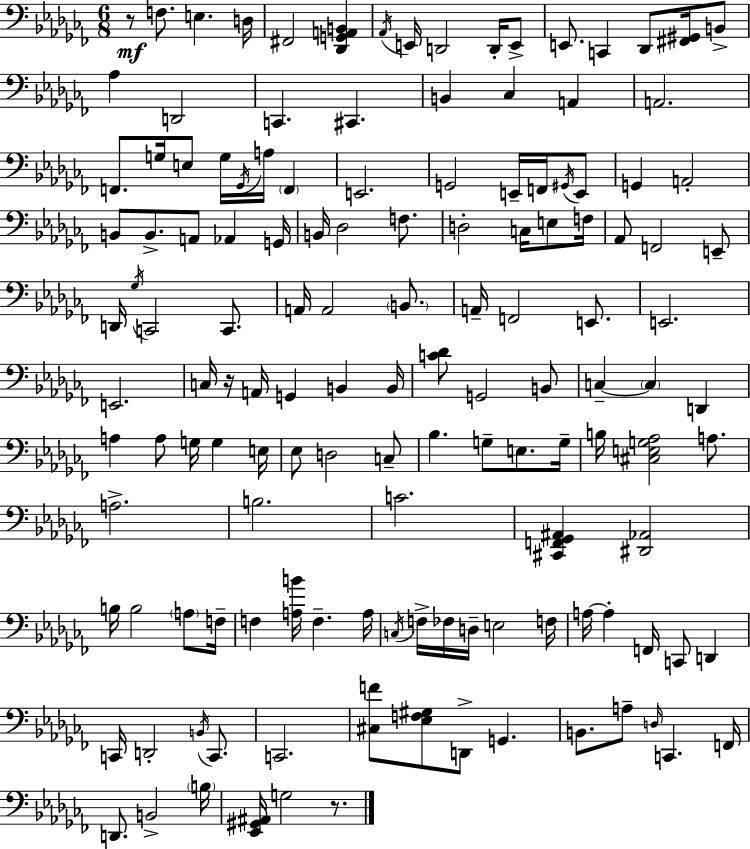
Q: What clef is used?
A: bass